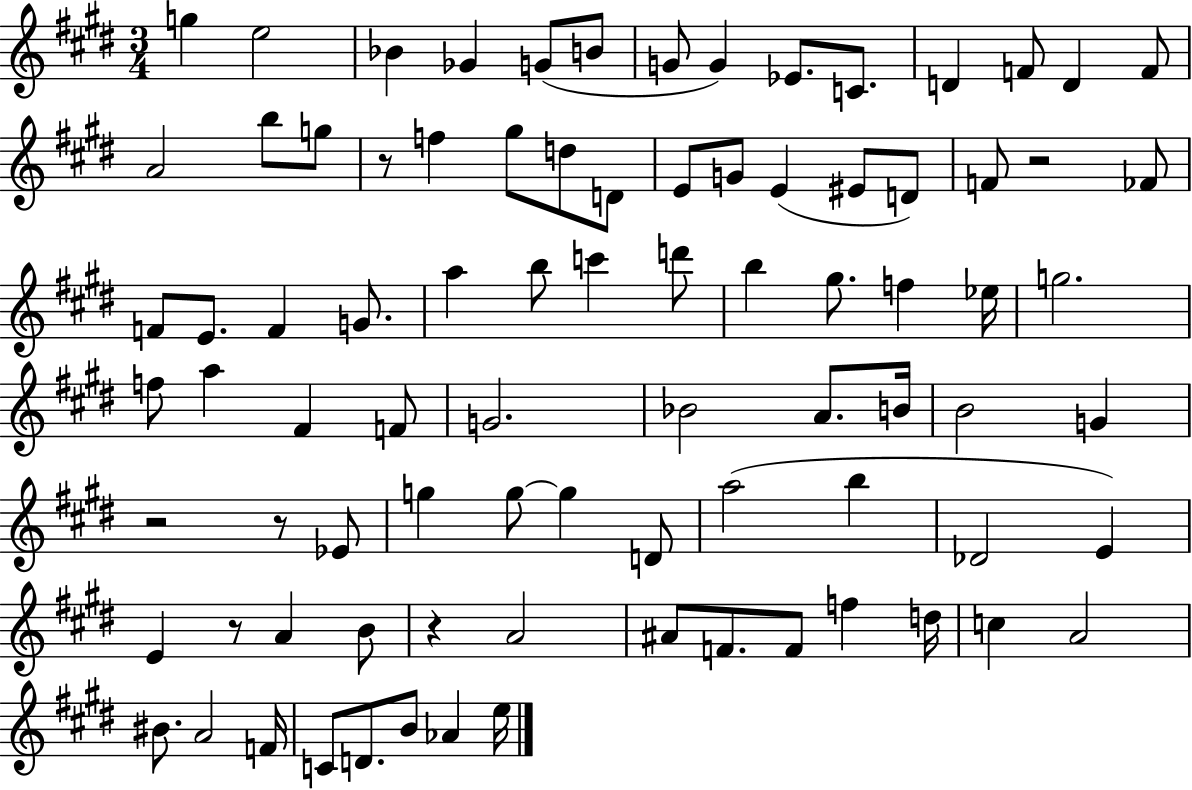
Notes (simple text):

G5/q E5/h Bb4/q Gb4/q G4/e B4/e G4/e G4/q Eb4/e. C4/e. D4/q F4/e D4/q F4/e A4/h B5/e G5/e R/e F5/q G#5/e D5/e D4/e E4/e G4/e E4/q E#4/e D4/e F4/e R/h Fb4/e F4/e E4/e. F4/q G4/e. A5/q B5/e C6/q D6/e B5/q G#5/e. F5/q Eb5/s G5/h. F5/e A5/q F#4/q F4/e G4/h. Bb4/h A4/e. B4/s B4/h G4/q R/h R/e Eb4/e G5/q G5/e G5/q D4/e A5/h B5/q Db4/h E4/q E4/q R/e A4/q B4/e R/q A4/h A#4/e F4/e. F4/e F5/q D5/s C5/q A4/h B#4/e. A4/h F4/s C4/e D4/e. B4/e Ab4/q E5/s